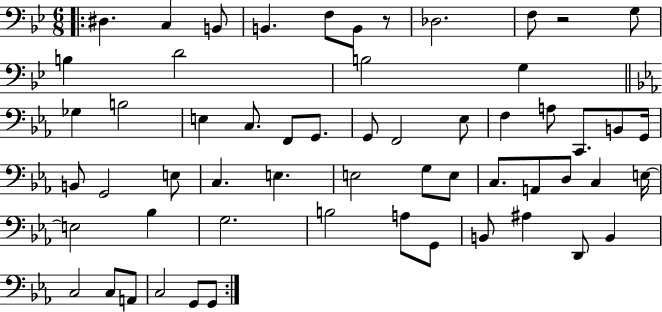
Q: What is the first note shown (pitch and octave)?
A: D#3